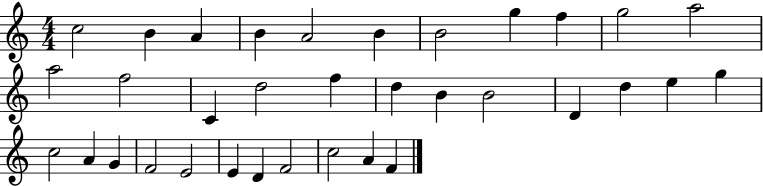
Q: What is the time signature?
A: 4/4